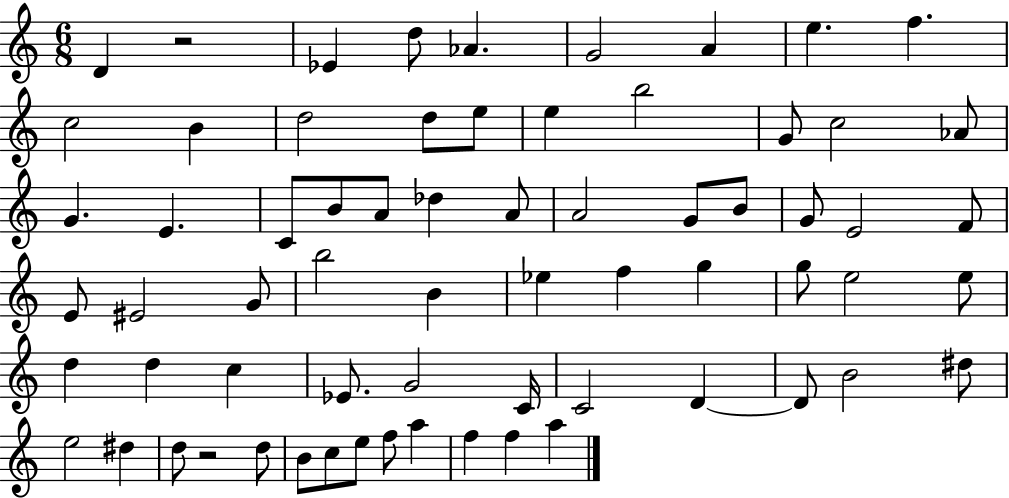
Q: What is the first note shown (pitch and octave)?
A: D4